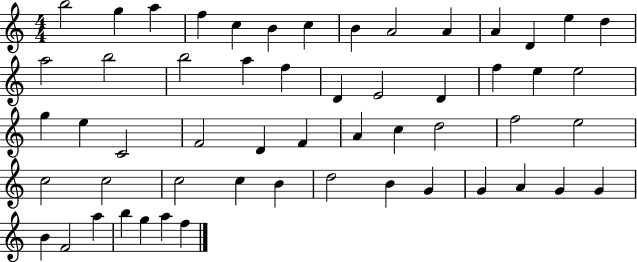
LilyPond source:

{
  \clef treble
  \numericTimeSignature
  \time 4/4
  \key c \major
  b''2 g''4 a''4 | f''4 c''4 b'4 c''4 | b'4 a'2 a'4 | a'4 d'4 e''4 d''4 | \break a''2 b''2 | b''2 a''4 f''4 | d'4 e'2 d'4 | f''4 e''4 e''2 | \break g''4 e''4 c'2 | f'2 d'4 f'4 | a'4 c''4 d''2 | f''2 e''2 | \break c''2 c''2 | c''2 c''4 b'4 | d''2 b'4 g'4 | g'4 a'4 g'4 g'4 | \break b'4 f'2 a''4 | b''4 g''4 a''4 f''4 | \bar "|."
}